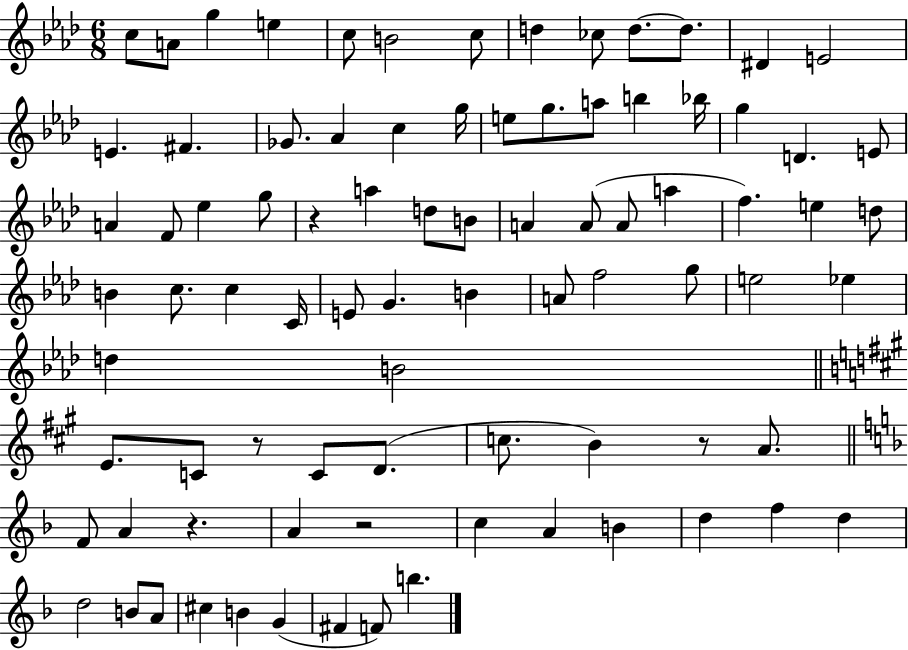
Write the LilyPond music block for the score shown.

{
  \clef treble
  \numericTimeSignature
  \time 6/8
  \key aes \major
  c''8 a'8 g''4 e''4 | c''8 b'2 c''8 | d''4 ces''8 d''8.~ d''8. | dis'4 e'2 | \break e'4. fis'4. | ges'8. aes'4 c''4 g''16 | e''8 g''8. a''8 b''4 bes''16 | g''4 d'4. e'8 | \break a'4 f'8 ees''4 g''8 | r4 a''4 d''8 b'8 | a'4 a'8( a'8 a''4 | f''4.) e''4 d''8 | \break b'4 c''8. c''4 c'16 | e'8 g'4. b'4 | a'8 f''2 g''8 | e''2 ees''4 | \break d''4 b'2 | \bar "||" \break \key a \major e'8. c'8 r8 c'8 d'8.( | c''8. b'4) r8 a'8. | \bar "||" \break \key d \minor f'8 a'4 r4. | a'4 r2 | c''4 a'4 b'4 | d''4 f''4 d''4 | \break d''2 b'8 a'8 | cis''4 b'4 g'4( | fis'4 f'8) b''4. | \bar "|."
}